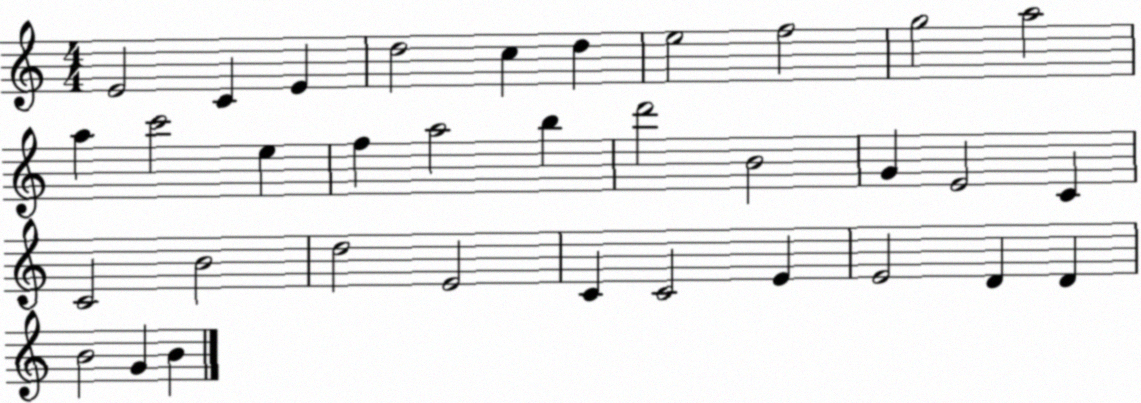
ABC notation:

X:1
T:
M:4/4
L:1/8
K:C
E4 C2 E2 | d4 c2 d2 | e4 f4 | g4 a4 |
a2 c'4 e2 | f2 a4 b2 | d'4 B4 | G2 E4 C2 |
C4 B4 | d4 E4 | C2 C4 E2 | E4 D2 D2 |
B4 G2 B2 |]